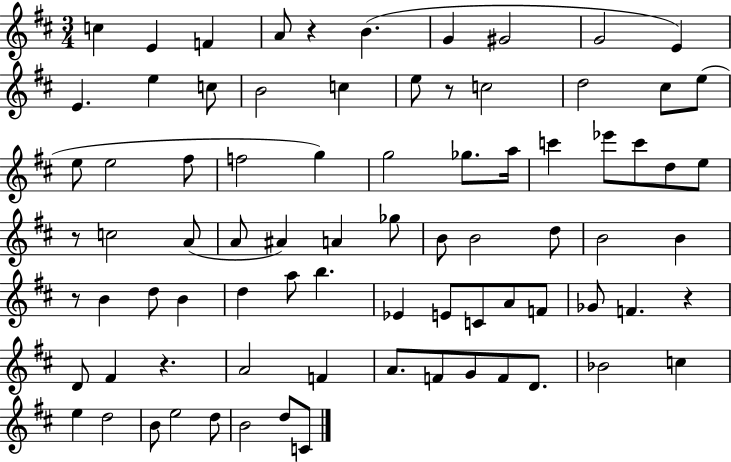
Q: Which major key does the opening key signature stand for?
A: D major